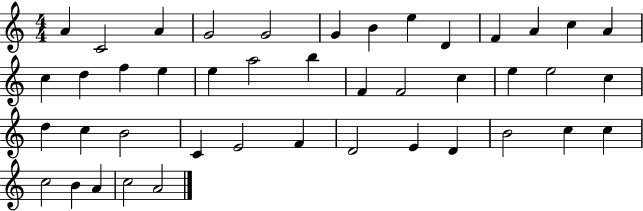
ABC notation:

X:1
T:
M:4/4
L:1/8
K:C
A2 C4 A2 | G4 G4 | G2 B2 e2 D2 | F2 A2 c2 A2 |
c2 d2 f2 e2 | e2 a4 b2 | F2 F4 c2 | e2 e4 c2 |
d2 c2 B4 | C2 E4 F2 | D4 E2 D2 | B4 c2 c2 |
c4 B2 A2 | c4 A4 |]